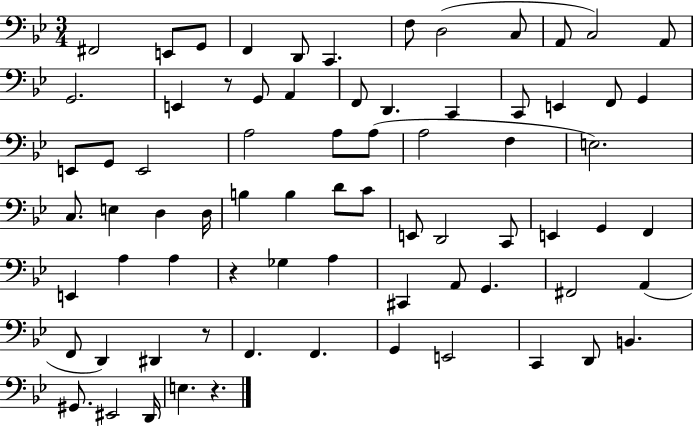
F#2/h E2/e G2/e F2/q D2/e C2/q. F3/e D3/h C3/e A2/e C3/h A2/e G2/h. E2/q R/e G2/e A2/q F2/e D2/q. C2/q C2/e E2/q F2/e G2/q E2/e G2/e E2/h A3/h A3/e A3/e A3/h F3/q E3/h. C3/e. E3/q D3/q D3/s B3/q B3/q D4/e C4/e E2/e D2/h C2/e E2/q G2/q F2/q E2/q A3/q A3/q R/q Gb3/q A3/q C#2/q A2/e G2/q. F#2/h A2/q F2/e D2/q D#2/q R/e F2/q. F2/q. G2/q E2/h C2/q D2/e B2/q. G#2/e. E#2/h D2/s E3/q. R/q.